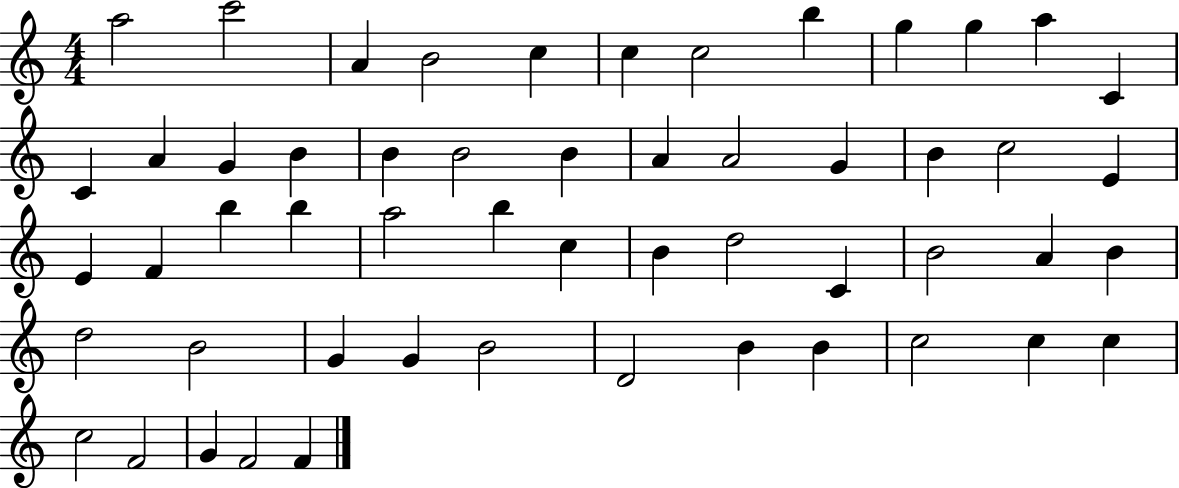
{
  \clef treble
  \numericTimeSignature
  \time 4/4
  \key c \major
  a''2 c'''2 | a'4 b'2 c''4 | c''4 c''2 b''4 | g''4 g''4 a''4 c'4 | \break c'4 a'4 g'4 b'4 | b'4 b'2 b'4 | a'4 a'2 g'4 | b'4 c''2 e'4 | \break e'4 f'4 b''4 b''4 | a''2 b''4 c''4 | b'4 d''2 c'4 | b'2 a'4 b'4 | \break d''2 b'2 | g'4 g'4 b'2 | d'2 b'4 b'4 | c''2 c''4 c''4 | \break c''2 f'2 | g'4 f'2 f'4 | \bar "|."
}